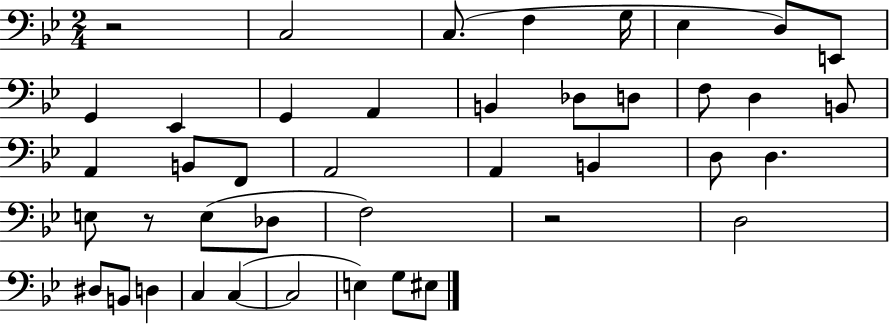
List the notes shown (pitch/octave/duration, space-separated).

R/h C3/h C3/e. F3/q G3/s Eb3/q D3/e E2/e G2/q Eb2/q G2/q A2/q B2/q Db3/e D3/e F3/e D3/q B2/e A2/q B2/e F2/e A2/h A2/q B2/q D3/e D3/q. E3/e R/e E3/e Db3/e F3/h R/h D3/h D#3/e B2/e D3/q C3/q C3/q C3/h E3/q G3/e E#3/e